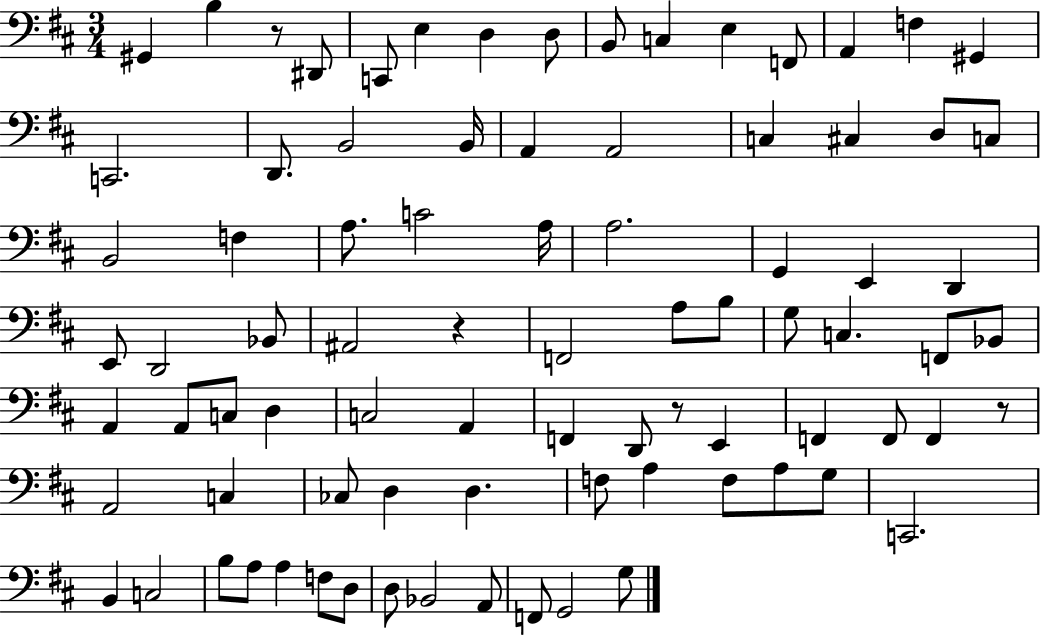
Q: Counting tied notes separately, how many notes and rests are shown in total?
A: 84